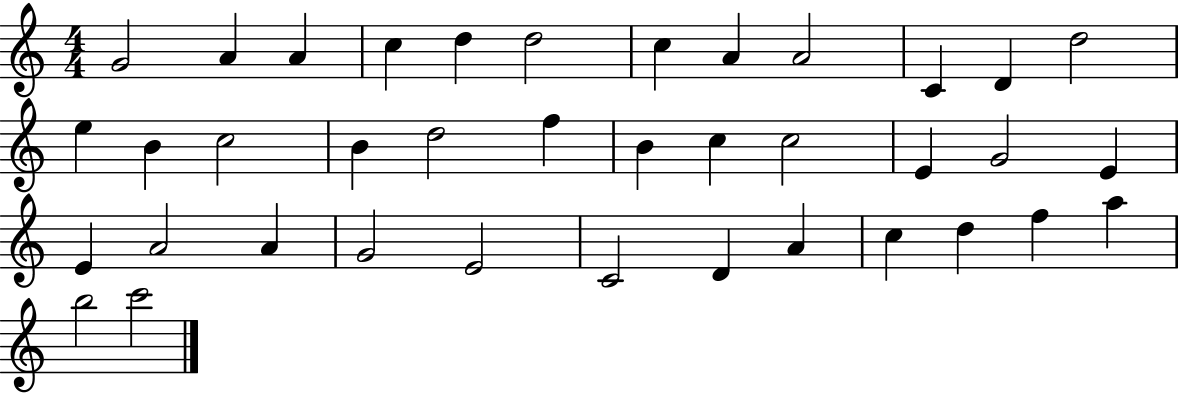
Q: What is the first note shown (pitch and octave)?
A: G4